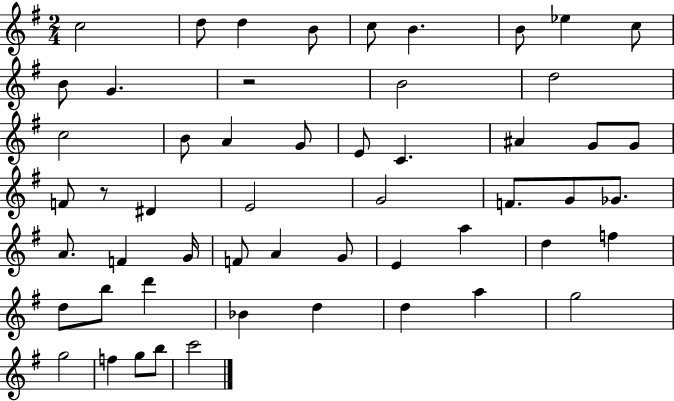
C5/h D5/e D5/q B4/e C5/e B4/q. B4/e Eb5/q C5/e B4/e G4/q. R/h B4/h D5/h C5/h B4/e A4/q G4/e E4/e C4/q. A#4/q G4/e G4/e F4/e R/e D#4/q E4/h G4/h F4/e. G4/e Gb4/e. A4/e. F4/q G4/s F4/e A4/q G4/e E4/q A5/q D5/q F5/q D5/e B5/e D6/q Bb4/q D5/q D5/q A5/q G5/h G5/h F5/q G5/e B5/e C6/h